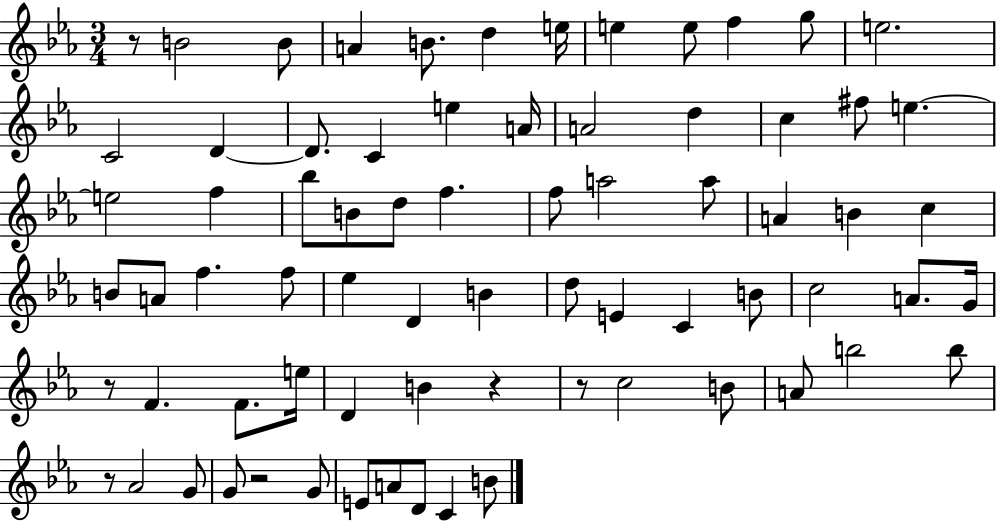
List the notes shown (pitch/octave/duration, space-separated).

R/e B4/h B4/e A4/q B4/e. D5/q E5/s E5/q E5/e F5/q G5/e E5/h. C4/h D4/q D4/e. C4/q E5/q A4/s A4/h D5/q C5/q F#5/e E5/q. E5/h F5/q Bb5/e B4/e D5/e F5/q. F5/e A5/h A5/e A4/q B4/q C5/q B4/e A4/e F5/q. F5/e Eb5/q D4/q B4/q D5/e E4/q C4/q B4/e C5/h A4/e. G4/s R/e F4/q. F4/e. E5/s D4/q B4/q R/q R/e C5/h B4/e A4/e B5/h B5/e R/e Ab4/h G4/e G4/e R/h G4/e E4/e A4/e D4/e C4/q B4/e